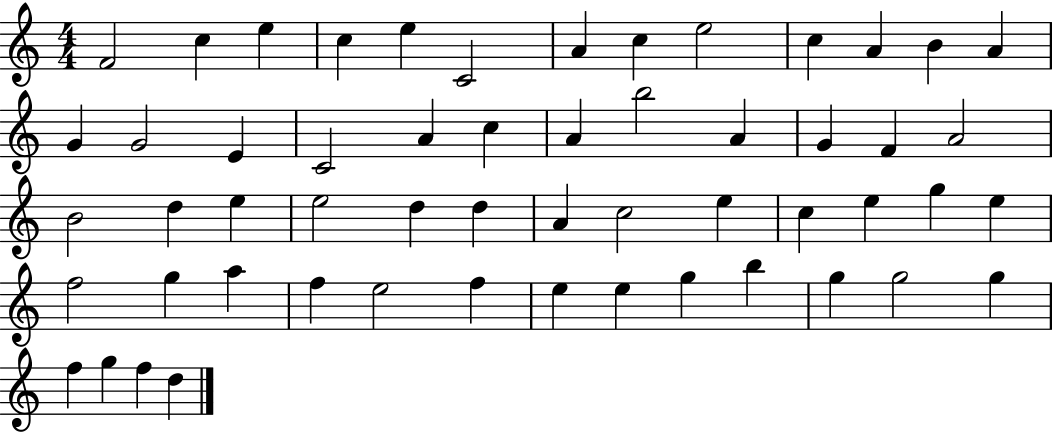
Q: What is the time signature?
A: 4/4